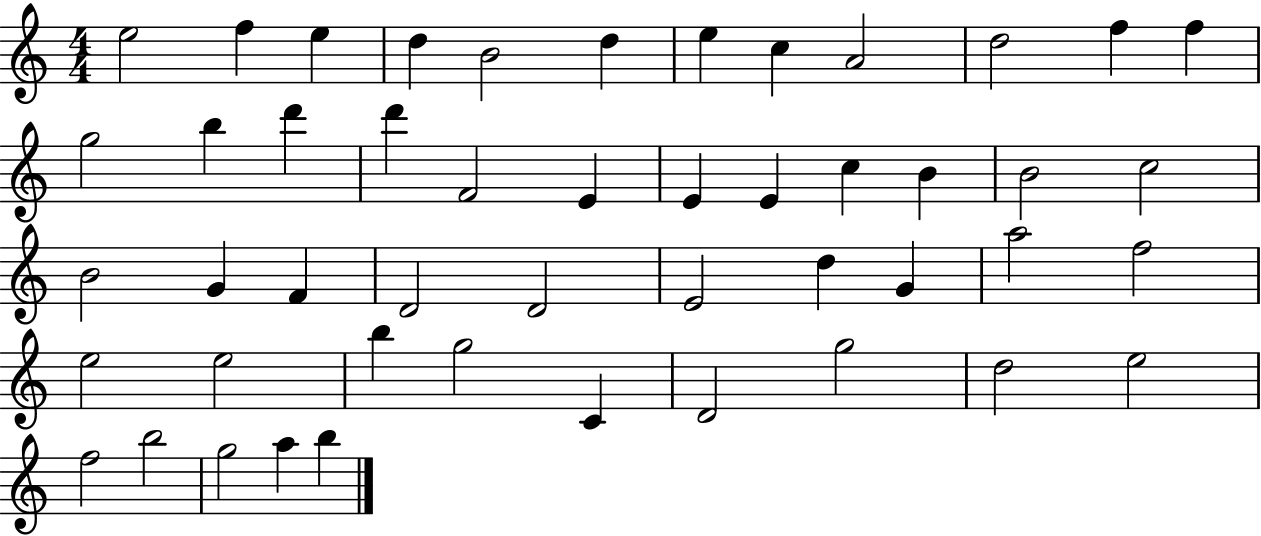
E5/h F5/q E5/q D5/q B4/h D5/q E5/q C5/q A4/h D5/h F5/q F5/q G5/h B5/q D6/q D6/q F4/h E4/q E4/q E4/q C5/q B4/q B4/h C5/h B4/h G4/q F4/q D4/h D4/h E4/h D5/q G4/q A5/h F5/h E5/h E5/h B5/q G5/h C4/q D4/h G5/h D5/h E5/h F5/h B5/h G5/h A5/q B5/q